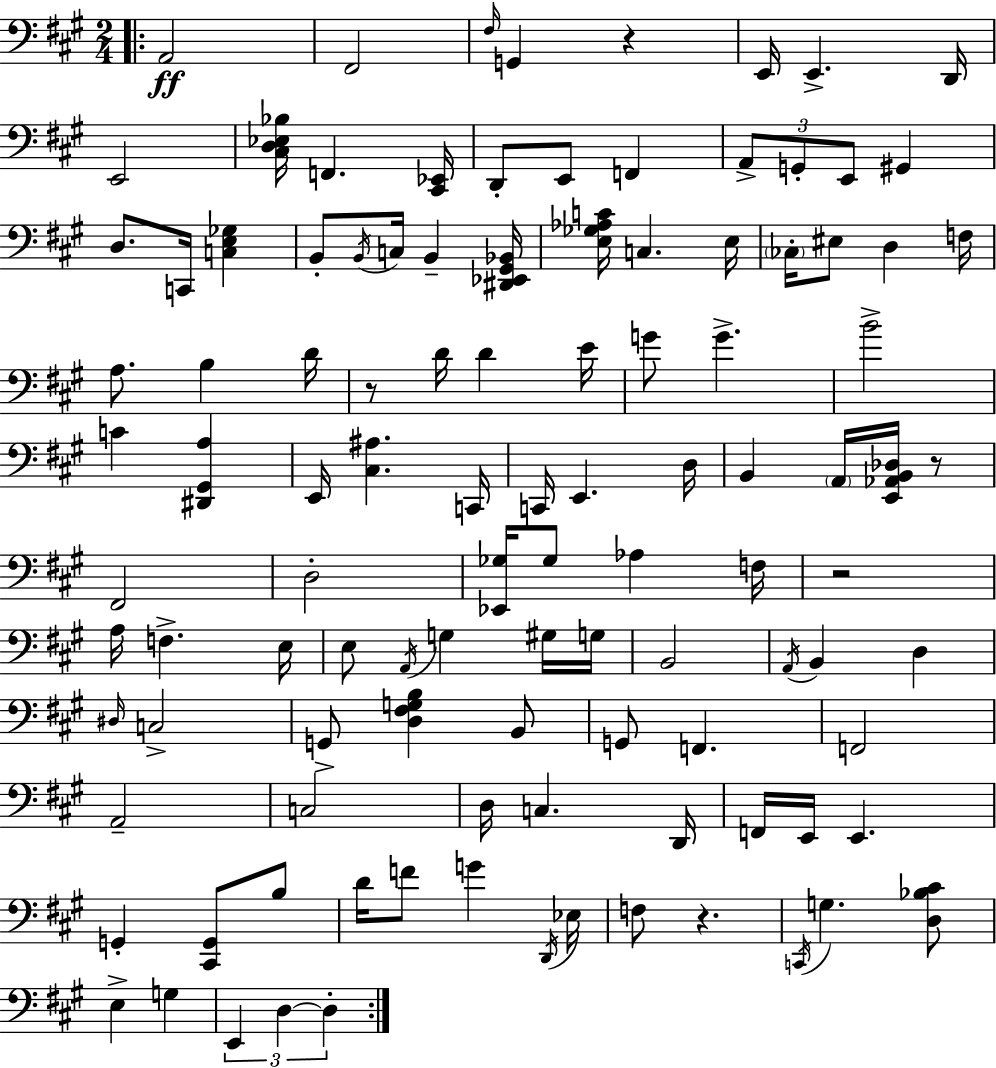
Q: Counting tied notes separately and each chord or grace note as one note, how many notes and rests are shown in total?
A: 109